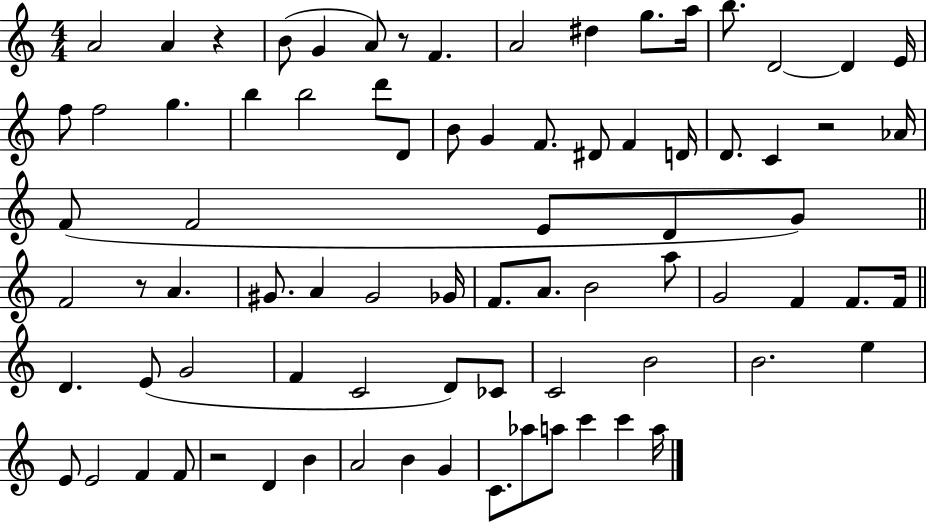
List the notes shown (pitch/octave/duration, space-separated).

A4/h A4/q R/q B4/e G4/q A4/e R/e F4/q. A4/h D#5/q G5/e. A5/s B5/e. D4/h D4/q E4/s F5/e F5/h G5/q. B5/q B5/h D6/e D4/e B4/e G4/q F4/e. D#4/e F4/q D4/s D4/e. C4/q R/h Ab4/s F4/e F4/h E4/e D4/e G4/e F4/h R/e A4/q. G#4/e. A4/q G#4/h Gb4/s F4/e. A4/e. B4/h A5/e G4/h F4/q F4/e. F4/s D4/q. E4/e G4/h F4/q C4/h D4/e Cb4/e C4/h B4/h B4/h. E5/q E4/e E4/h F4/q F4/e R/h D4/q B4/q A4/h B4/q G4/q C4/e. Ab5/e A5/e C6/q C6/q A5/s